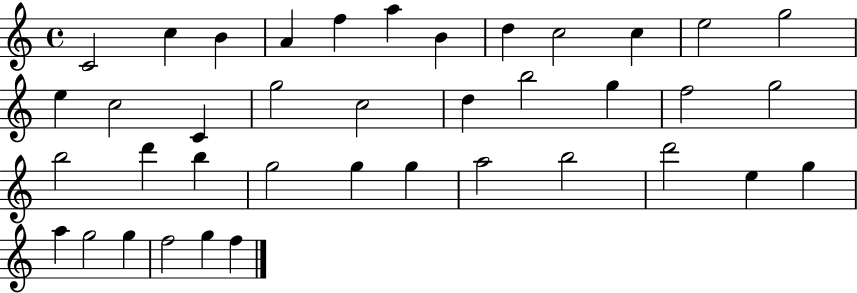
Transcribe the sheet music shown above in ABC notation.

X:1
T:
M:C
L:1/8
K:C
C4 c2 B2 | A2 f2 a2 B2 | d2 c4 c2 | e4 g4 |
e2 c4 C2 | g4 c4 | d2 b4 g2 | f4 g4 |
b4 d'2 b2 | g4 g2 g2 | a4 b4 | d'4 e2 g2 |
a2 g4 g2 | f4 g2 f2 |]